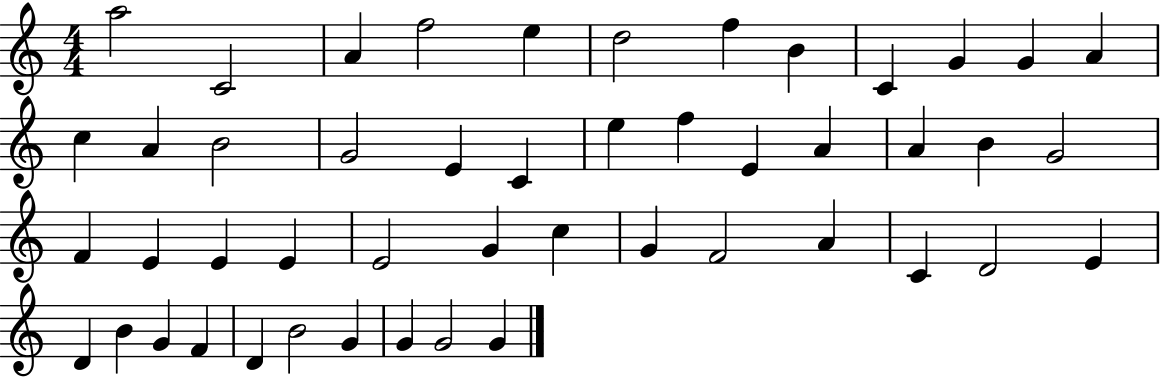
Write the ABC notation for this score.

X:1
T:
M:4/4
L:1/8
K:C
a4 C4 | A2 f4 e2 | d4 f2 B2 | C2 G2 G2 A2 |
c2 A2 B4 | G4 E2 C2 | e2 f2 E2 A2 | A2 B2 G4 |
F2 E2 E2 E2 | E4 G2 c2 | G2 F4 A2 | C2 D4 E2 |
D2 B2 G2 F2 | D2 B4 G2 | G2 G4 G2 |]